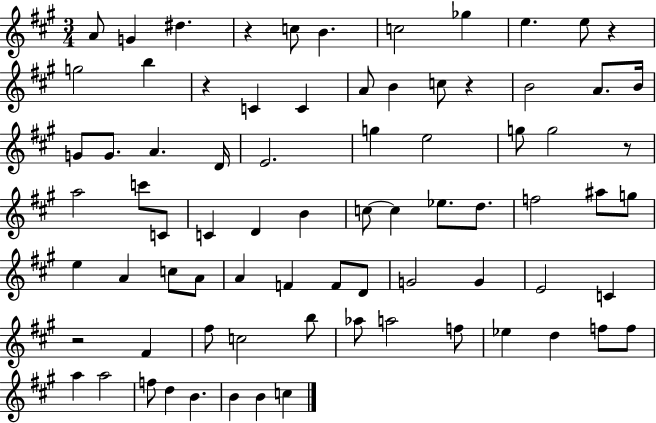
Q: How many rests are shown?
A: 6